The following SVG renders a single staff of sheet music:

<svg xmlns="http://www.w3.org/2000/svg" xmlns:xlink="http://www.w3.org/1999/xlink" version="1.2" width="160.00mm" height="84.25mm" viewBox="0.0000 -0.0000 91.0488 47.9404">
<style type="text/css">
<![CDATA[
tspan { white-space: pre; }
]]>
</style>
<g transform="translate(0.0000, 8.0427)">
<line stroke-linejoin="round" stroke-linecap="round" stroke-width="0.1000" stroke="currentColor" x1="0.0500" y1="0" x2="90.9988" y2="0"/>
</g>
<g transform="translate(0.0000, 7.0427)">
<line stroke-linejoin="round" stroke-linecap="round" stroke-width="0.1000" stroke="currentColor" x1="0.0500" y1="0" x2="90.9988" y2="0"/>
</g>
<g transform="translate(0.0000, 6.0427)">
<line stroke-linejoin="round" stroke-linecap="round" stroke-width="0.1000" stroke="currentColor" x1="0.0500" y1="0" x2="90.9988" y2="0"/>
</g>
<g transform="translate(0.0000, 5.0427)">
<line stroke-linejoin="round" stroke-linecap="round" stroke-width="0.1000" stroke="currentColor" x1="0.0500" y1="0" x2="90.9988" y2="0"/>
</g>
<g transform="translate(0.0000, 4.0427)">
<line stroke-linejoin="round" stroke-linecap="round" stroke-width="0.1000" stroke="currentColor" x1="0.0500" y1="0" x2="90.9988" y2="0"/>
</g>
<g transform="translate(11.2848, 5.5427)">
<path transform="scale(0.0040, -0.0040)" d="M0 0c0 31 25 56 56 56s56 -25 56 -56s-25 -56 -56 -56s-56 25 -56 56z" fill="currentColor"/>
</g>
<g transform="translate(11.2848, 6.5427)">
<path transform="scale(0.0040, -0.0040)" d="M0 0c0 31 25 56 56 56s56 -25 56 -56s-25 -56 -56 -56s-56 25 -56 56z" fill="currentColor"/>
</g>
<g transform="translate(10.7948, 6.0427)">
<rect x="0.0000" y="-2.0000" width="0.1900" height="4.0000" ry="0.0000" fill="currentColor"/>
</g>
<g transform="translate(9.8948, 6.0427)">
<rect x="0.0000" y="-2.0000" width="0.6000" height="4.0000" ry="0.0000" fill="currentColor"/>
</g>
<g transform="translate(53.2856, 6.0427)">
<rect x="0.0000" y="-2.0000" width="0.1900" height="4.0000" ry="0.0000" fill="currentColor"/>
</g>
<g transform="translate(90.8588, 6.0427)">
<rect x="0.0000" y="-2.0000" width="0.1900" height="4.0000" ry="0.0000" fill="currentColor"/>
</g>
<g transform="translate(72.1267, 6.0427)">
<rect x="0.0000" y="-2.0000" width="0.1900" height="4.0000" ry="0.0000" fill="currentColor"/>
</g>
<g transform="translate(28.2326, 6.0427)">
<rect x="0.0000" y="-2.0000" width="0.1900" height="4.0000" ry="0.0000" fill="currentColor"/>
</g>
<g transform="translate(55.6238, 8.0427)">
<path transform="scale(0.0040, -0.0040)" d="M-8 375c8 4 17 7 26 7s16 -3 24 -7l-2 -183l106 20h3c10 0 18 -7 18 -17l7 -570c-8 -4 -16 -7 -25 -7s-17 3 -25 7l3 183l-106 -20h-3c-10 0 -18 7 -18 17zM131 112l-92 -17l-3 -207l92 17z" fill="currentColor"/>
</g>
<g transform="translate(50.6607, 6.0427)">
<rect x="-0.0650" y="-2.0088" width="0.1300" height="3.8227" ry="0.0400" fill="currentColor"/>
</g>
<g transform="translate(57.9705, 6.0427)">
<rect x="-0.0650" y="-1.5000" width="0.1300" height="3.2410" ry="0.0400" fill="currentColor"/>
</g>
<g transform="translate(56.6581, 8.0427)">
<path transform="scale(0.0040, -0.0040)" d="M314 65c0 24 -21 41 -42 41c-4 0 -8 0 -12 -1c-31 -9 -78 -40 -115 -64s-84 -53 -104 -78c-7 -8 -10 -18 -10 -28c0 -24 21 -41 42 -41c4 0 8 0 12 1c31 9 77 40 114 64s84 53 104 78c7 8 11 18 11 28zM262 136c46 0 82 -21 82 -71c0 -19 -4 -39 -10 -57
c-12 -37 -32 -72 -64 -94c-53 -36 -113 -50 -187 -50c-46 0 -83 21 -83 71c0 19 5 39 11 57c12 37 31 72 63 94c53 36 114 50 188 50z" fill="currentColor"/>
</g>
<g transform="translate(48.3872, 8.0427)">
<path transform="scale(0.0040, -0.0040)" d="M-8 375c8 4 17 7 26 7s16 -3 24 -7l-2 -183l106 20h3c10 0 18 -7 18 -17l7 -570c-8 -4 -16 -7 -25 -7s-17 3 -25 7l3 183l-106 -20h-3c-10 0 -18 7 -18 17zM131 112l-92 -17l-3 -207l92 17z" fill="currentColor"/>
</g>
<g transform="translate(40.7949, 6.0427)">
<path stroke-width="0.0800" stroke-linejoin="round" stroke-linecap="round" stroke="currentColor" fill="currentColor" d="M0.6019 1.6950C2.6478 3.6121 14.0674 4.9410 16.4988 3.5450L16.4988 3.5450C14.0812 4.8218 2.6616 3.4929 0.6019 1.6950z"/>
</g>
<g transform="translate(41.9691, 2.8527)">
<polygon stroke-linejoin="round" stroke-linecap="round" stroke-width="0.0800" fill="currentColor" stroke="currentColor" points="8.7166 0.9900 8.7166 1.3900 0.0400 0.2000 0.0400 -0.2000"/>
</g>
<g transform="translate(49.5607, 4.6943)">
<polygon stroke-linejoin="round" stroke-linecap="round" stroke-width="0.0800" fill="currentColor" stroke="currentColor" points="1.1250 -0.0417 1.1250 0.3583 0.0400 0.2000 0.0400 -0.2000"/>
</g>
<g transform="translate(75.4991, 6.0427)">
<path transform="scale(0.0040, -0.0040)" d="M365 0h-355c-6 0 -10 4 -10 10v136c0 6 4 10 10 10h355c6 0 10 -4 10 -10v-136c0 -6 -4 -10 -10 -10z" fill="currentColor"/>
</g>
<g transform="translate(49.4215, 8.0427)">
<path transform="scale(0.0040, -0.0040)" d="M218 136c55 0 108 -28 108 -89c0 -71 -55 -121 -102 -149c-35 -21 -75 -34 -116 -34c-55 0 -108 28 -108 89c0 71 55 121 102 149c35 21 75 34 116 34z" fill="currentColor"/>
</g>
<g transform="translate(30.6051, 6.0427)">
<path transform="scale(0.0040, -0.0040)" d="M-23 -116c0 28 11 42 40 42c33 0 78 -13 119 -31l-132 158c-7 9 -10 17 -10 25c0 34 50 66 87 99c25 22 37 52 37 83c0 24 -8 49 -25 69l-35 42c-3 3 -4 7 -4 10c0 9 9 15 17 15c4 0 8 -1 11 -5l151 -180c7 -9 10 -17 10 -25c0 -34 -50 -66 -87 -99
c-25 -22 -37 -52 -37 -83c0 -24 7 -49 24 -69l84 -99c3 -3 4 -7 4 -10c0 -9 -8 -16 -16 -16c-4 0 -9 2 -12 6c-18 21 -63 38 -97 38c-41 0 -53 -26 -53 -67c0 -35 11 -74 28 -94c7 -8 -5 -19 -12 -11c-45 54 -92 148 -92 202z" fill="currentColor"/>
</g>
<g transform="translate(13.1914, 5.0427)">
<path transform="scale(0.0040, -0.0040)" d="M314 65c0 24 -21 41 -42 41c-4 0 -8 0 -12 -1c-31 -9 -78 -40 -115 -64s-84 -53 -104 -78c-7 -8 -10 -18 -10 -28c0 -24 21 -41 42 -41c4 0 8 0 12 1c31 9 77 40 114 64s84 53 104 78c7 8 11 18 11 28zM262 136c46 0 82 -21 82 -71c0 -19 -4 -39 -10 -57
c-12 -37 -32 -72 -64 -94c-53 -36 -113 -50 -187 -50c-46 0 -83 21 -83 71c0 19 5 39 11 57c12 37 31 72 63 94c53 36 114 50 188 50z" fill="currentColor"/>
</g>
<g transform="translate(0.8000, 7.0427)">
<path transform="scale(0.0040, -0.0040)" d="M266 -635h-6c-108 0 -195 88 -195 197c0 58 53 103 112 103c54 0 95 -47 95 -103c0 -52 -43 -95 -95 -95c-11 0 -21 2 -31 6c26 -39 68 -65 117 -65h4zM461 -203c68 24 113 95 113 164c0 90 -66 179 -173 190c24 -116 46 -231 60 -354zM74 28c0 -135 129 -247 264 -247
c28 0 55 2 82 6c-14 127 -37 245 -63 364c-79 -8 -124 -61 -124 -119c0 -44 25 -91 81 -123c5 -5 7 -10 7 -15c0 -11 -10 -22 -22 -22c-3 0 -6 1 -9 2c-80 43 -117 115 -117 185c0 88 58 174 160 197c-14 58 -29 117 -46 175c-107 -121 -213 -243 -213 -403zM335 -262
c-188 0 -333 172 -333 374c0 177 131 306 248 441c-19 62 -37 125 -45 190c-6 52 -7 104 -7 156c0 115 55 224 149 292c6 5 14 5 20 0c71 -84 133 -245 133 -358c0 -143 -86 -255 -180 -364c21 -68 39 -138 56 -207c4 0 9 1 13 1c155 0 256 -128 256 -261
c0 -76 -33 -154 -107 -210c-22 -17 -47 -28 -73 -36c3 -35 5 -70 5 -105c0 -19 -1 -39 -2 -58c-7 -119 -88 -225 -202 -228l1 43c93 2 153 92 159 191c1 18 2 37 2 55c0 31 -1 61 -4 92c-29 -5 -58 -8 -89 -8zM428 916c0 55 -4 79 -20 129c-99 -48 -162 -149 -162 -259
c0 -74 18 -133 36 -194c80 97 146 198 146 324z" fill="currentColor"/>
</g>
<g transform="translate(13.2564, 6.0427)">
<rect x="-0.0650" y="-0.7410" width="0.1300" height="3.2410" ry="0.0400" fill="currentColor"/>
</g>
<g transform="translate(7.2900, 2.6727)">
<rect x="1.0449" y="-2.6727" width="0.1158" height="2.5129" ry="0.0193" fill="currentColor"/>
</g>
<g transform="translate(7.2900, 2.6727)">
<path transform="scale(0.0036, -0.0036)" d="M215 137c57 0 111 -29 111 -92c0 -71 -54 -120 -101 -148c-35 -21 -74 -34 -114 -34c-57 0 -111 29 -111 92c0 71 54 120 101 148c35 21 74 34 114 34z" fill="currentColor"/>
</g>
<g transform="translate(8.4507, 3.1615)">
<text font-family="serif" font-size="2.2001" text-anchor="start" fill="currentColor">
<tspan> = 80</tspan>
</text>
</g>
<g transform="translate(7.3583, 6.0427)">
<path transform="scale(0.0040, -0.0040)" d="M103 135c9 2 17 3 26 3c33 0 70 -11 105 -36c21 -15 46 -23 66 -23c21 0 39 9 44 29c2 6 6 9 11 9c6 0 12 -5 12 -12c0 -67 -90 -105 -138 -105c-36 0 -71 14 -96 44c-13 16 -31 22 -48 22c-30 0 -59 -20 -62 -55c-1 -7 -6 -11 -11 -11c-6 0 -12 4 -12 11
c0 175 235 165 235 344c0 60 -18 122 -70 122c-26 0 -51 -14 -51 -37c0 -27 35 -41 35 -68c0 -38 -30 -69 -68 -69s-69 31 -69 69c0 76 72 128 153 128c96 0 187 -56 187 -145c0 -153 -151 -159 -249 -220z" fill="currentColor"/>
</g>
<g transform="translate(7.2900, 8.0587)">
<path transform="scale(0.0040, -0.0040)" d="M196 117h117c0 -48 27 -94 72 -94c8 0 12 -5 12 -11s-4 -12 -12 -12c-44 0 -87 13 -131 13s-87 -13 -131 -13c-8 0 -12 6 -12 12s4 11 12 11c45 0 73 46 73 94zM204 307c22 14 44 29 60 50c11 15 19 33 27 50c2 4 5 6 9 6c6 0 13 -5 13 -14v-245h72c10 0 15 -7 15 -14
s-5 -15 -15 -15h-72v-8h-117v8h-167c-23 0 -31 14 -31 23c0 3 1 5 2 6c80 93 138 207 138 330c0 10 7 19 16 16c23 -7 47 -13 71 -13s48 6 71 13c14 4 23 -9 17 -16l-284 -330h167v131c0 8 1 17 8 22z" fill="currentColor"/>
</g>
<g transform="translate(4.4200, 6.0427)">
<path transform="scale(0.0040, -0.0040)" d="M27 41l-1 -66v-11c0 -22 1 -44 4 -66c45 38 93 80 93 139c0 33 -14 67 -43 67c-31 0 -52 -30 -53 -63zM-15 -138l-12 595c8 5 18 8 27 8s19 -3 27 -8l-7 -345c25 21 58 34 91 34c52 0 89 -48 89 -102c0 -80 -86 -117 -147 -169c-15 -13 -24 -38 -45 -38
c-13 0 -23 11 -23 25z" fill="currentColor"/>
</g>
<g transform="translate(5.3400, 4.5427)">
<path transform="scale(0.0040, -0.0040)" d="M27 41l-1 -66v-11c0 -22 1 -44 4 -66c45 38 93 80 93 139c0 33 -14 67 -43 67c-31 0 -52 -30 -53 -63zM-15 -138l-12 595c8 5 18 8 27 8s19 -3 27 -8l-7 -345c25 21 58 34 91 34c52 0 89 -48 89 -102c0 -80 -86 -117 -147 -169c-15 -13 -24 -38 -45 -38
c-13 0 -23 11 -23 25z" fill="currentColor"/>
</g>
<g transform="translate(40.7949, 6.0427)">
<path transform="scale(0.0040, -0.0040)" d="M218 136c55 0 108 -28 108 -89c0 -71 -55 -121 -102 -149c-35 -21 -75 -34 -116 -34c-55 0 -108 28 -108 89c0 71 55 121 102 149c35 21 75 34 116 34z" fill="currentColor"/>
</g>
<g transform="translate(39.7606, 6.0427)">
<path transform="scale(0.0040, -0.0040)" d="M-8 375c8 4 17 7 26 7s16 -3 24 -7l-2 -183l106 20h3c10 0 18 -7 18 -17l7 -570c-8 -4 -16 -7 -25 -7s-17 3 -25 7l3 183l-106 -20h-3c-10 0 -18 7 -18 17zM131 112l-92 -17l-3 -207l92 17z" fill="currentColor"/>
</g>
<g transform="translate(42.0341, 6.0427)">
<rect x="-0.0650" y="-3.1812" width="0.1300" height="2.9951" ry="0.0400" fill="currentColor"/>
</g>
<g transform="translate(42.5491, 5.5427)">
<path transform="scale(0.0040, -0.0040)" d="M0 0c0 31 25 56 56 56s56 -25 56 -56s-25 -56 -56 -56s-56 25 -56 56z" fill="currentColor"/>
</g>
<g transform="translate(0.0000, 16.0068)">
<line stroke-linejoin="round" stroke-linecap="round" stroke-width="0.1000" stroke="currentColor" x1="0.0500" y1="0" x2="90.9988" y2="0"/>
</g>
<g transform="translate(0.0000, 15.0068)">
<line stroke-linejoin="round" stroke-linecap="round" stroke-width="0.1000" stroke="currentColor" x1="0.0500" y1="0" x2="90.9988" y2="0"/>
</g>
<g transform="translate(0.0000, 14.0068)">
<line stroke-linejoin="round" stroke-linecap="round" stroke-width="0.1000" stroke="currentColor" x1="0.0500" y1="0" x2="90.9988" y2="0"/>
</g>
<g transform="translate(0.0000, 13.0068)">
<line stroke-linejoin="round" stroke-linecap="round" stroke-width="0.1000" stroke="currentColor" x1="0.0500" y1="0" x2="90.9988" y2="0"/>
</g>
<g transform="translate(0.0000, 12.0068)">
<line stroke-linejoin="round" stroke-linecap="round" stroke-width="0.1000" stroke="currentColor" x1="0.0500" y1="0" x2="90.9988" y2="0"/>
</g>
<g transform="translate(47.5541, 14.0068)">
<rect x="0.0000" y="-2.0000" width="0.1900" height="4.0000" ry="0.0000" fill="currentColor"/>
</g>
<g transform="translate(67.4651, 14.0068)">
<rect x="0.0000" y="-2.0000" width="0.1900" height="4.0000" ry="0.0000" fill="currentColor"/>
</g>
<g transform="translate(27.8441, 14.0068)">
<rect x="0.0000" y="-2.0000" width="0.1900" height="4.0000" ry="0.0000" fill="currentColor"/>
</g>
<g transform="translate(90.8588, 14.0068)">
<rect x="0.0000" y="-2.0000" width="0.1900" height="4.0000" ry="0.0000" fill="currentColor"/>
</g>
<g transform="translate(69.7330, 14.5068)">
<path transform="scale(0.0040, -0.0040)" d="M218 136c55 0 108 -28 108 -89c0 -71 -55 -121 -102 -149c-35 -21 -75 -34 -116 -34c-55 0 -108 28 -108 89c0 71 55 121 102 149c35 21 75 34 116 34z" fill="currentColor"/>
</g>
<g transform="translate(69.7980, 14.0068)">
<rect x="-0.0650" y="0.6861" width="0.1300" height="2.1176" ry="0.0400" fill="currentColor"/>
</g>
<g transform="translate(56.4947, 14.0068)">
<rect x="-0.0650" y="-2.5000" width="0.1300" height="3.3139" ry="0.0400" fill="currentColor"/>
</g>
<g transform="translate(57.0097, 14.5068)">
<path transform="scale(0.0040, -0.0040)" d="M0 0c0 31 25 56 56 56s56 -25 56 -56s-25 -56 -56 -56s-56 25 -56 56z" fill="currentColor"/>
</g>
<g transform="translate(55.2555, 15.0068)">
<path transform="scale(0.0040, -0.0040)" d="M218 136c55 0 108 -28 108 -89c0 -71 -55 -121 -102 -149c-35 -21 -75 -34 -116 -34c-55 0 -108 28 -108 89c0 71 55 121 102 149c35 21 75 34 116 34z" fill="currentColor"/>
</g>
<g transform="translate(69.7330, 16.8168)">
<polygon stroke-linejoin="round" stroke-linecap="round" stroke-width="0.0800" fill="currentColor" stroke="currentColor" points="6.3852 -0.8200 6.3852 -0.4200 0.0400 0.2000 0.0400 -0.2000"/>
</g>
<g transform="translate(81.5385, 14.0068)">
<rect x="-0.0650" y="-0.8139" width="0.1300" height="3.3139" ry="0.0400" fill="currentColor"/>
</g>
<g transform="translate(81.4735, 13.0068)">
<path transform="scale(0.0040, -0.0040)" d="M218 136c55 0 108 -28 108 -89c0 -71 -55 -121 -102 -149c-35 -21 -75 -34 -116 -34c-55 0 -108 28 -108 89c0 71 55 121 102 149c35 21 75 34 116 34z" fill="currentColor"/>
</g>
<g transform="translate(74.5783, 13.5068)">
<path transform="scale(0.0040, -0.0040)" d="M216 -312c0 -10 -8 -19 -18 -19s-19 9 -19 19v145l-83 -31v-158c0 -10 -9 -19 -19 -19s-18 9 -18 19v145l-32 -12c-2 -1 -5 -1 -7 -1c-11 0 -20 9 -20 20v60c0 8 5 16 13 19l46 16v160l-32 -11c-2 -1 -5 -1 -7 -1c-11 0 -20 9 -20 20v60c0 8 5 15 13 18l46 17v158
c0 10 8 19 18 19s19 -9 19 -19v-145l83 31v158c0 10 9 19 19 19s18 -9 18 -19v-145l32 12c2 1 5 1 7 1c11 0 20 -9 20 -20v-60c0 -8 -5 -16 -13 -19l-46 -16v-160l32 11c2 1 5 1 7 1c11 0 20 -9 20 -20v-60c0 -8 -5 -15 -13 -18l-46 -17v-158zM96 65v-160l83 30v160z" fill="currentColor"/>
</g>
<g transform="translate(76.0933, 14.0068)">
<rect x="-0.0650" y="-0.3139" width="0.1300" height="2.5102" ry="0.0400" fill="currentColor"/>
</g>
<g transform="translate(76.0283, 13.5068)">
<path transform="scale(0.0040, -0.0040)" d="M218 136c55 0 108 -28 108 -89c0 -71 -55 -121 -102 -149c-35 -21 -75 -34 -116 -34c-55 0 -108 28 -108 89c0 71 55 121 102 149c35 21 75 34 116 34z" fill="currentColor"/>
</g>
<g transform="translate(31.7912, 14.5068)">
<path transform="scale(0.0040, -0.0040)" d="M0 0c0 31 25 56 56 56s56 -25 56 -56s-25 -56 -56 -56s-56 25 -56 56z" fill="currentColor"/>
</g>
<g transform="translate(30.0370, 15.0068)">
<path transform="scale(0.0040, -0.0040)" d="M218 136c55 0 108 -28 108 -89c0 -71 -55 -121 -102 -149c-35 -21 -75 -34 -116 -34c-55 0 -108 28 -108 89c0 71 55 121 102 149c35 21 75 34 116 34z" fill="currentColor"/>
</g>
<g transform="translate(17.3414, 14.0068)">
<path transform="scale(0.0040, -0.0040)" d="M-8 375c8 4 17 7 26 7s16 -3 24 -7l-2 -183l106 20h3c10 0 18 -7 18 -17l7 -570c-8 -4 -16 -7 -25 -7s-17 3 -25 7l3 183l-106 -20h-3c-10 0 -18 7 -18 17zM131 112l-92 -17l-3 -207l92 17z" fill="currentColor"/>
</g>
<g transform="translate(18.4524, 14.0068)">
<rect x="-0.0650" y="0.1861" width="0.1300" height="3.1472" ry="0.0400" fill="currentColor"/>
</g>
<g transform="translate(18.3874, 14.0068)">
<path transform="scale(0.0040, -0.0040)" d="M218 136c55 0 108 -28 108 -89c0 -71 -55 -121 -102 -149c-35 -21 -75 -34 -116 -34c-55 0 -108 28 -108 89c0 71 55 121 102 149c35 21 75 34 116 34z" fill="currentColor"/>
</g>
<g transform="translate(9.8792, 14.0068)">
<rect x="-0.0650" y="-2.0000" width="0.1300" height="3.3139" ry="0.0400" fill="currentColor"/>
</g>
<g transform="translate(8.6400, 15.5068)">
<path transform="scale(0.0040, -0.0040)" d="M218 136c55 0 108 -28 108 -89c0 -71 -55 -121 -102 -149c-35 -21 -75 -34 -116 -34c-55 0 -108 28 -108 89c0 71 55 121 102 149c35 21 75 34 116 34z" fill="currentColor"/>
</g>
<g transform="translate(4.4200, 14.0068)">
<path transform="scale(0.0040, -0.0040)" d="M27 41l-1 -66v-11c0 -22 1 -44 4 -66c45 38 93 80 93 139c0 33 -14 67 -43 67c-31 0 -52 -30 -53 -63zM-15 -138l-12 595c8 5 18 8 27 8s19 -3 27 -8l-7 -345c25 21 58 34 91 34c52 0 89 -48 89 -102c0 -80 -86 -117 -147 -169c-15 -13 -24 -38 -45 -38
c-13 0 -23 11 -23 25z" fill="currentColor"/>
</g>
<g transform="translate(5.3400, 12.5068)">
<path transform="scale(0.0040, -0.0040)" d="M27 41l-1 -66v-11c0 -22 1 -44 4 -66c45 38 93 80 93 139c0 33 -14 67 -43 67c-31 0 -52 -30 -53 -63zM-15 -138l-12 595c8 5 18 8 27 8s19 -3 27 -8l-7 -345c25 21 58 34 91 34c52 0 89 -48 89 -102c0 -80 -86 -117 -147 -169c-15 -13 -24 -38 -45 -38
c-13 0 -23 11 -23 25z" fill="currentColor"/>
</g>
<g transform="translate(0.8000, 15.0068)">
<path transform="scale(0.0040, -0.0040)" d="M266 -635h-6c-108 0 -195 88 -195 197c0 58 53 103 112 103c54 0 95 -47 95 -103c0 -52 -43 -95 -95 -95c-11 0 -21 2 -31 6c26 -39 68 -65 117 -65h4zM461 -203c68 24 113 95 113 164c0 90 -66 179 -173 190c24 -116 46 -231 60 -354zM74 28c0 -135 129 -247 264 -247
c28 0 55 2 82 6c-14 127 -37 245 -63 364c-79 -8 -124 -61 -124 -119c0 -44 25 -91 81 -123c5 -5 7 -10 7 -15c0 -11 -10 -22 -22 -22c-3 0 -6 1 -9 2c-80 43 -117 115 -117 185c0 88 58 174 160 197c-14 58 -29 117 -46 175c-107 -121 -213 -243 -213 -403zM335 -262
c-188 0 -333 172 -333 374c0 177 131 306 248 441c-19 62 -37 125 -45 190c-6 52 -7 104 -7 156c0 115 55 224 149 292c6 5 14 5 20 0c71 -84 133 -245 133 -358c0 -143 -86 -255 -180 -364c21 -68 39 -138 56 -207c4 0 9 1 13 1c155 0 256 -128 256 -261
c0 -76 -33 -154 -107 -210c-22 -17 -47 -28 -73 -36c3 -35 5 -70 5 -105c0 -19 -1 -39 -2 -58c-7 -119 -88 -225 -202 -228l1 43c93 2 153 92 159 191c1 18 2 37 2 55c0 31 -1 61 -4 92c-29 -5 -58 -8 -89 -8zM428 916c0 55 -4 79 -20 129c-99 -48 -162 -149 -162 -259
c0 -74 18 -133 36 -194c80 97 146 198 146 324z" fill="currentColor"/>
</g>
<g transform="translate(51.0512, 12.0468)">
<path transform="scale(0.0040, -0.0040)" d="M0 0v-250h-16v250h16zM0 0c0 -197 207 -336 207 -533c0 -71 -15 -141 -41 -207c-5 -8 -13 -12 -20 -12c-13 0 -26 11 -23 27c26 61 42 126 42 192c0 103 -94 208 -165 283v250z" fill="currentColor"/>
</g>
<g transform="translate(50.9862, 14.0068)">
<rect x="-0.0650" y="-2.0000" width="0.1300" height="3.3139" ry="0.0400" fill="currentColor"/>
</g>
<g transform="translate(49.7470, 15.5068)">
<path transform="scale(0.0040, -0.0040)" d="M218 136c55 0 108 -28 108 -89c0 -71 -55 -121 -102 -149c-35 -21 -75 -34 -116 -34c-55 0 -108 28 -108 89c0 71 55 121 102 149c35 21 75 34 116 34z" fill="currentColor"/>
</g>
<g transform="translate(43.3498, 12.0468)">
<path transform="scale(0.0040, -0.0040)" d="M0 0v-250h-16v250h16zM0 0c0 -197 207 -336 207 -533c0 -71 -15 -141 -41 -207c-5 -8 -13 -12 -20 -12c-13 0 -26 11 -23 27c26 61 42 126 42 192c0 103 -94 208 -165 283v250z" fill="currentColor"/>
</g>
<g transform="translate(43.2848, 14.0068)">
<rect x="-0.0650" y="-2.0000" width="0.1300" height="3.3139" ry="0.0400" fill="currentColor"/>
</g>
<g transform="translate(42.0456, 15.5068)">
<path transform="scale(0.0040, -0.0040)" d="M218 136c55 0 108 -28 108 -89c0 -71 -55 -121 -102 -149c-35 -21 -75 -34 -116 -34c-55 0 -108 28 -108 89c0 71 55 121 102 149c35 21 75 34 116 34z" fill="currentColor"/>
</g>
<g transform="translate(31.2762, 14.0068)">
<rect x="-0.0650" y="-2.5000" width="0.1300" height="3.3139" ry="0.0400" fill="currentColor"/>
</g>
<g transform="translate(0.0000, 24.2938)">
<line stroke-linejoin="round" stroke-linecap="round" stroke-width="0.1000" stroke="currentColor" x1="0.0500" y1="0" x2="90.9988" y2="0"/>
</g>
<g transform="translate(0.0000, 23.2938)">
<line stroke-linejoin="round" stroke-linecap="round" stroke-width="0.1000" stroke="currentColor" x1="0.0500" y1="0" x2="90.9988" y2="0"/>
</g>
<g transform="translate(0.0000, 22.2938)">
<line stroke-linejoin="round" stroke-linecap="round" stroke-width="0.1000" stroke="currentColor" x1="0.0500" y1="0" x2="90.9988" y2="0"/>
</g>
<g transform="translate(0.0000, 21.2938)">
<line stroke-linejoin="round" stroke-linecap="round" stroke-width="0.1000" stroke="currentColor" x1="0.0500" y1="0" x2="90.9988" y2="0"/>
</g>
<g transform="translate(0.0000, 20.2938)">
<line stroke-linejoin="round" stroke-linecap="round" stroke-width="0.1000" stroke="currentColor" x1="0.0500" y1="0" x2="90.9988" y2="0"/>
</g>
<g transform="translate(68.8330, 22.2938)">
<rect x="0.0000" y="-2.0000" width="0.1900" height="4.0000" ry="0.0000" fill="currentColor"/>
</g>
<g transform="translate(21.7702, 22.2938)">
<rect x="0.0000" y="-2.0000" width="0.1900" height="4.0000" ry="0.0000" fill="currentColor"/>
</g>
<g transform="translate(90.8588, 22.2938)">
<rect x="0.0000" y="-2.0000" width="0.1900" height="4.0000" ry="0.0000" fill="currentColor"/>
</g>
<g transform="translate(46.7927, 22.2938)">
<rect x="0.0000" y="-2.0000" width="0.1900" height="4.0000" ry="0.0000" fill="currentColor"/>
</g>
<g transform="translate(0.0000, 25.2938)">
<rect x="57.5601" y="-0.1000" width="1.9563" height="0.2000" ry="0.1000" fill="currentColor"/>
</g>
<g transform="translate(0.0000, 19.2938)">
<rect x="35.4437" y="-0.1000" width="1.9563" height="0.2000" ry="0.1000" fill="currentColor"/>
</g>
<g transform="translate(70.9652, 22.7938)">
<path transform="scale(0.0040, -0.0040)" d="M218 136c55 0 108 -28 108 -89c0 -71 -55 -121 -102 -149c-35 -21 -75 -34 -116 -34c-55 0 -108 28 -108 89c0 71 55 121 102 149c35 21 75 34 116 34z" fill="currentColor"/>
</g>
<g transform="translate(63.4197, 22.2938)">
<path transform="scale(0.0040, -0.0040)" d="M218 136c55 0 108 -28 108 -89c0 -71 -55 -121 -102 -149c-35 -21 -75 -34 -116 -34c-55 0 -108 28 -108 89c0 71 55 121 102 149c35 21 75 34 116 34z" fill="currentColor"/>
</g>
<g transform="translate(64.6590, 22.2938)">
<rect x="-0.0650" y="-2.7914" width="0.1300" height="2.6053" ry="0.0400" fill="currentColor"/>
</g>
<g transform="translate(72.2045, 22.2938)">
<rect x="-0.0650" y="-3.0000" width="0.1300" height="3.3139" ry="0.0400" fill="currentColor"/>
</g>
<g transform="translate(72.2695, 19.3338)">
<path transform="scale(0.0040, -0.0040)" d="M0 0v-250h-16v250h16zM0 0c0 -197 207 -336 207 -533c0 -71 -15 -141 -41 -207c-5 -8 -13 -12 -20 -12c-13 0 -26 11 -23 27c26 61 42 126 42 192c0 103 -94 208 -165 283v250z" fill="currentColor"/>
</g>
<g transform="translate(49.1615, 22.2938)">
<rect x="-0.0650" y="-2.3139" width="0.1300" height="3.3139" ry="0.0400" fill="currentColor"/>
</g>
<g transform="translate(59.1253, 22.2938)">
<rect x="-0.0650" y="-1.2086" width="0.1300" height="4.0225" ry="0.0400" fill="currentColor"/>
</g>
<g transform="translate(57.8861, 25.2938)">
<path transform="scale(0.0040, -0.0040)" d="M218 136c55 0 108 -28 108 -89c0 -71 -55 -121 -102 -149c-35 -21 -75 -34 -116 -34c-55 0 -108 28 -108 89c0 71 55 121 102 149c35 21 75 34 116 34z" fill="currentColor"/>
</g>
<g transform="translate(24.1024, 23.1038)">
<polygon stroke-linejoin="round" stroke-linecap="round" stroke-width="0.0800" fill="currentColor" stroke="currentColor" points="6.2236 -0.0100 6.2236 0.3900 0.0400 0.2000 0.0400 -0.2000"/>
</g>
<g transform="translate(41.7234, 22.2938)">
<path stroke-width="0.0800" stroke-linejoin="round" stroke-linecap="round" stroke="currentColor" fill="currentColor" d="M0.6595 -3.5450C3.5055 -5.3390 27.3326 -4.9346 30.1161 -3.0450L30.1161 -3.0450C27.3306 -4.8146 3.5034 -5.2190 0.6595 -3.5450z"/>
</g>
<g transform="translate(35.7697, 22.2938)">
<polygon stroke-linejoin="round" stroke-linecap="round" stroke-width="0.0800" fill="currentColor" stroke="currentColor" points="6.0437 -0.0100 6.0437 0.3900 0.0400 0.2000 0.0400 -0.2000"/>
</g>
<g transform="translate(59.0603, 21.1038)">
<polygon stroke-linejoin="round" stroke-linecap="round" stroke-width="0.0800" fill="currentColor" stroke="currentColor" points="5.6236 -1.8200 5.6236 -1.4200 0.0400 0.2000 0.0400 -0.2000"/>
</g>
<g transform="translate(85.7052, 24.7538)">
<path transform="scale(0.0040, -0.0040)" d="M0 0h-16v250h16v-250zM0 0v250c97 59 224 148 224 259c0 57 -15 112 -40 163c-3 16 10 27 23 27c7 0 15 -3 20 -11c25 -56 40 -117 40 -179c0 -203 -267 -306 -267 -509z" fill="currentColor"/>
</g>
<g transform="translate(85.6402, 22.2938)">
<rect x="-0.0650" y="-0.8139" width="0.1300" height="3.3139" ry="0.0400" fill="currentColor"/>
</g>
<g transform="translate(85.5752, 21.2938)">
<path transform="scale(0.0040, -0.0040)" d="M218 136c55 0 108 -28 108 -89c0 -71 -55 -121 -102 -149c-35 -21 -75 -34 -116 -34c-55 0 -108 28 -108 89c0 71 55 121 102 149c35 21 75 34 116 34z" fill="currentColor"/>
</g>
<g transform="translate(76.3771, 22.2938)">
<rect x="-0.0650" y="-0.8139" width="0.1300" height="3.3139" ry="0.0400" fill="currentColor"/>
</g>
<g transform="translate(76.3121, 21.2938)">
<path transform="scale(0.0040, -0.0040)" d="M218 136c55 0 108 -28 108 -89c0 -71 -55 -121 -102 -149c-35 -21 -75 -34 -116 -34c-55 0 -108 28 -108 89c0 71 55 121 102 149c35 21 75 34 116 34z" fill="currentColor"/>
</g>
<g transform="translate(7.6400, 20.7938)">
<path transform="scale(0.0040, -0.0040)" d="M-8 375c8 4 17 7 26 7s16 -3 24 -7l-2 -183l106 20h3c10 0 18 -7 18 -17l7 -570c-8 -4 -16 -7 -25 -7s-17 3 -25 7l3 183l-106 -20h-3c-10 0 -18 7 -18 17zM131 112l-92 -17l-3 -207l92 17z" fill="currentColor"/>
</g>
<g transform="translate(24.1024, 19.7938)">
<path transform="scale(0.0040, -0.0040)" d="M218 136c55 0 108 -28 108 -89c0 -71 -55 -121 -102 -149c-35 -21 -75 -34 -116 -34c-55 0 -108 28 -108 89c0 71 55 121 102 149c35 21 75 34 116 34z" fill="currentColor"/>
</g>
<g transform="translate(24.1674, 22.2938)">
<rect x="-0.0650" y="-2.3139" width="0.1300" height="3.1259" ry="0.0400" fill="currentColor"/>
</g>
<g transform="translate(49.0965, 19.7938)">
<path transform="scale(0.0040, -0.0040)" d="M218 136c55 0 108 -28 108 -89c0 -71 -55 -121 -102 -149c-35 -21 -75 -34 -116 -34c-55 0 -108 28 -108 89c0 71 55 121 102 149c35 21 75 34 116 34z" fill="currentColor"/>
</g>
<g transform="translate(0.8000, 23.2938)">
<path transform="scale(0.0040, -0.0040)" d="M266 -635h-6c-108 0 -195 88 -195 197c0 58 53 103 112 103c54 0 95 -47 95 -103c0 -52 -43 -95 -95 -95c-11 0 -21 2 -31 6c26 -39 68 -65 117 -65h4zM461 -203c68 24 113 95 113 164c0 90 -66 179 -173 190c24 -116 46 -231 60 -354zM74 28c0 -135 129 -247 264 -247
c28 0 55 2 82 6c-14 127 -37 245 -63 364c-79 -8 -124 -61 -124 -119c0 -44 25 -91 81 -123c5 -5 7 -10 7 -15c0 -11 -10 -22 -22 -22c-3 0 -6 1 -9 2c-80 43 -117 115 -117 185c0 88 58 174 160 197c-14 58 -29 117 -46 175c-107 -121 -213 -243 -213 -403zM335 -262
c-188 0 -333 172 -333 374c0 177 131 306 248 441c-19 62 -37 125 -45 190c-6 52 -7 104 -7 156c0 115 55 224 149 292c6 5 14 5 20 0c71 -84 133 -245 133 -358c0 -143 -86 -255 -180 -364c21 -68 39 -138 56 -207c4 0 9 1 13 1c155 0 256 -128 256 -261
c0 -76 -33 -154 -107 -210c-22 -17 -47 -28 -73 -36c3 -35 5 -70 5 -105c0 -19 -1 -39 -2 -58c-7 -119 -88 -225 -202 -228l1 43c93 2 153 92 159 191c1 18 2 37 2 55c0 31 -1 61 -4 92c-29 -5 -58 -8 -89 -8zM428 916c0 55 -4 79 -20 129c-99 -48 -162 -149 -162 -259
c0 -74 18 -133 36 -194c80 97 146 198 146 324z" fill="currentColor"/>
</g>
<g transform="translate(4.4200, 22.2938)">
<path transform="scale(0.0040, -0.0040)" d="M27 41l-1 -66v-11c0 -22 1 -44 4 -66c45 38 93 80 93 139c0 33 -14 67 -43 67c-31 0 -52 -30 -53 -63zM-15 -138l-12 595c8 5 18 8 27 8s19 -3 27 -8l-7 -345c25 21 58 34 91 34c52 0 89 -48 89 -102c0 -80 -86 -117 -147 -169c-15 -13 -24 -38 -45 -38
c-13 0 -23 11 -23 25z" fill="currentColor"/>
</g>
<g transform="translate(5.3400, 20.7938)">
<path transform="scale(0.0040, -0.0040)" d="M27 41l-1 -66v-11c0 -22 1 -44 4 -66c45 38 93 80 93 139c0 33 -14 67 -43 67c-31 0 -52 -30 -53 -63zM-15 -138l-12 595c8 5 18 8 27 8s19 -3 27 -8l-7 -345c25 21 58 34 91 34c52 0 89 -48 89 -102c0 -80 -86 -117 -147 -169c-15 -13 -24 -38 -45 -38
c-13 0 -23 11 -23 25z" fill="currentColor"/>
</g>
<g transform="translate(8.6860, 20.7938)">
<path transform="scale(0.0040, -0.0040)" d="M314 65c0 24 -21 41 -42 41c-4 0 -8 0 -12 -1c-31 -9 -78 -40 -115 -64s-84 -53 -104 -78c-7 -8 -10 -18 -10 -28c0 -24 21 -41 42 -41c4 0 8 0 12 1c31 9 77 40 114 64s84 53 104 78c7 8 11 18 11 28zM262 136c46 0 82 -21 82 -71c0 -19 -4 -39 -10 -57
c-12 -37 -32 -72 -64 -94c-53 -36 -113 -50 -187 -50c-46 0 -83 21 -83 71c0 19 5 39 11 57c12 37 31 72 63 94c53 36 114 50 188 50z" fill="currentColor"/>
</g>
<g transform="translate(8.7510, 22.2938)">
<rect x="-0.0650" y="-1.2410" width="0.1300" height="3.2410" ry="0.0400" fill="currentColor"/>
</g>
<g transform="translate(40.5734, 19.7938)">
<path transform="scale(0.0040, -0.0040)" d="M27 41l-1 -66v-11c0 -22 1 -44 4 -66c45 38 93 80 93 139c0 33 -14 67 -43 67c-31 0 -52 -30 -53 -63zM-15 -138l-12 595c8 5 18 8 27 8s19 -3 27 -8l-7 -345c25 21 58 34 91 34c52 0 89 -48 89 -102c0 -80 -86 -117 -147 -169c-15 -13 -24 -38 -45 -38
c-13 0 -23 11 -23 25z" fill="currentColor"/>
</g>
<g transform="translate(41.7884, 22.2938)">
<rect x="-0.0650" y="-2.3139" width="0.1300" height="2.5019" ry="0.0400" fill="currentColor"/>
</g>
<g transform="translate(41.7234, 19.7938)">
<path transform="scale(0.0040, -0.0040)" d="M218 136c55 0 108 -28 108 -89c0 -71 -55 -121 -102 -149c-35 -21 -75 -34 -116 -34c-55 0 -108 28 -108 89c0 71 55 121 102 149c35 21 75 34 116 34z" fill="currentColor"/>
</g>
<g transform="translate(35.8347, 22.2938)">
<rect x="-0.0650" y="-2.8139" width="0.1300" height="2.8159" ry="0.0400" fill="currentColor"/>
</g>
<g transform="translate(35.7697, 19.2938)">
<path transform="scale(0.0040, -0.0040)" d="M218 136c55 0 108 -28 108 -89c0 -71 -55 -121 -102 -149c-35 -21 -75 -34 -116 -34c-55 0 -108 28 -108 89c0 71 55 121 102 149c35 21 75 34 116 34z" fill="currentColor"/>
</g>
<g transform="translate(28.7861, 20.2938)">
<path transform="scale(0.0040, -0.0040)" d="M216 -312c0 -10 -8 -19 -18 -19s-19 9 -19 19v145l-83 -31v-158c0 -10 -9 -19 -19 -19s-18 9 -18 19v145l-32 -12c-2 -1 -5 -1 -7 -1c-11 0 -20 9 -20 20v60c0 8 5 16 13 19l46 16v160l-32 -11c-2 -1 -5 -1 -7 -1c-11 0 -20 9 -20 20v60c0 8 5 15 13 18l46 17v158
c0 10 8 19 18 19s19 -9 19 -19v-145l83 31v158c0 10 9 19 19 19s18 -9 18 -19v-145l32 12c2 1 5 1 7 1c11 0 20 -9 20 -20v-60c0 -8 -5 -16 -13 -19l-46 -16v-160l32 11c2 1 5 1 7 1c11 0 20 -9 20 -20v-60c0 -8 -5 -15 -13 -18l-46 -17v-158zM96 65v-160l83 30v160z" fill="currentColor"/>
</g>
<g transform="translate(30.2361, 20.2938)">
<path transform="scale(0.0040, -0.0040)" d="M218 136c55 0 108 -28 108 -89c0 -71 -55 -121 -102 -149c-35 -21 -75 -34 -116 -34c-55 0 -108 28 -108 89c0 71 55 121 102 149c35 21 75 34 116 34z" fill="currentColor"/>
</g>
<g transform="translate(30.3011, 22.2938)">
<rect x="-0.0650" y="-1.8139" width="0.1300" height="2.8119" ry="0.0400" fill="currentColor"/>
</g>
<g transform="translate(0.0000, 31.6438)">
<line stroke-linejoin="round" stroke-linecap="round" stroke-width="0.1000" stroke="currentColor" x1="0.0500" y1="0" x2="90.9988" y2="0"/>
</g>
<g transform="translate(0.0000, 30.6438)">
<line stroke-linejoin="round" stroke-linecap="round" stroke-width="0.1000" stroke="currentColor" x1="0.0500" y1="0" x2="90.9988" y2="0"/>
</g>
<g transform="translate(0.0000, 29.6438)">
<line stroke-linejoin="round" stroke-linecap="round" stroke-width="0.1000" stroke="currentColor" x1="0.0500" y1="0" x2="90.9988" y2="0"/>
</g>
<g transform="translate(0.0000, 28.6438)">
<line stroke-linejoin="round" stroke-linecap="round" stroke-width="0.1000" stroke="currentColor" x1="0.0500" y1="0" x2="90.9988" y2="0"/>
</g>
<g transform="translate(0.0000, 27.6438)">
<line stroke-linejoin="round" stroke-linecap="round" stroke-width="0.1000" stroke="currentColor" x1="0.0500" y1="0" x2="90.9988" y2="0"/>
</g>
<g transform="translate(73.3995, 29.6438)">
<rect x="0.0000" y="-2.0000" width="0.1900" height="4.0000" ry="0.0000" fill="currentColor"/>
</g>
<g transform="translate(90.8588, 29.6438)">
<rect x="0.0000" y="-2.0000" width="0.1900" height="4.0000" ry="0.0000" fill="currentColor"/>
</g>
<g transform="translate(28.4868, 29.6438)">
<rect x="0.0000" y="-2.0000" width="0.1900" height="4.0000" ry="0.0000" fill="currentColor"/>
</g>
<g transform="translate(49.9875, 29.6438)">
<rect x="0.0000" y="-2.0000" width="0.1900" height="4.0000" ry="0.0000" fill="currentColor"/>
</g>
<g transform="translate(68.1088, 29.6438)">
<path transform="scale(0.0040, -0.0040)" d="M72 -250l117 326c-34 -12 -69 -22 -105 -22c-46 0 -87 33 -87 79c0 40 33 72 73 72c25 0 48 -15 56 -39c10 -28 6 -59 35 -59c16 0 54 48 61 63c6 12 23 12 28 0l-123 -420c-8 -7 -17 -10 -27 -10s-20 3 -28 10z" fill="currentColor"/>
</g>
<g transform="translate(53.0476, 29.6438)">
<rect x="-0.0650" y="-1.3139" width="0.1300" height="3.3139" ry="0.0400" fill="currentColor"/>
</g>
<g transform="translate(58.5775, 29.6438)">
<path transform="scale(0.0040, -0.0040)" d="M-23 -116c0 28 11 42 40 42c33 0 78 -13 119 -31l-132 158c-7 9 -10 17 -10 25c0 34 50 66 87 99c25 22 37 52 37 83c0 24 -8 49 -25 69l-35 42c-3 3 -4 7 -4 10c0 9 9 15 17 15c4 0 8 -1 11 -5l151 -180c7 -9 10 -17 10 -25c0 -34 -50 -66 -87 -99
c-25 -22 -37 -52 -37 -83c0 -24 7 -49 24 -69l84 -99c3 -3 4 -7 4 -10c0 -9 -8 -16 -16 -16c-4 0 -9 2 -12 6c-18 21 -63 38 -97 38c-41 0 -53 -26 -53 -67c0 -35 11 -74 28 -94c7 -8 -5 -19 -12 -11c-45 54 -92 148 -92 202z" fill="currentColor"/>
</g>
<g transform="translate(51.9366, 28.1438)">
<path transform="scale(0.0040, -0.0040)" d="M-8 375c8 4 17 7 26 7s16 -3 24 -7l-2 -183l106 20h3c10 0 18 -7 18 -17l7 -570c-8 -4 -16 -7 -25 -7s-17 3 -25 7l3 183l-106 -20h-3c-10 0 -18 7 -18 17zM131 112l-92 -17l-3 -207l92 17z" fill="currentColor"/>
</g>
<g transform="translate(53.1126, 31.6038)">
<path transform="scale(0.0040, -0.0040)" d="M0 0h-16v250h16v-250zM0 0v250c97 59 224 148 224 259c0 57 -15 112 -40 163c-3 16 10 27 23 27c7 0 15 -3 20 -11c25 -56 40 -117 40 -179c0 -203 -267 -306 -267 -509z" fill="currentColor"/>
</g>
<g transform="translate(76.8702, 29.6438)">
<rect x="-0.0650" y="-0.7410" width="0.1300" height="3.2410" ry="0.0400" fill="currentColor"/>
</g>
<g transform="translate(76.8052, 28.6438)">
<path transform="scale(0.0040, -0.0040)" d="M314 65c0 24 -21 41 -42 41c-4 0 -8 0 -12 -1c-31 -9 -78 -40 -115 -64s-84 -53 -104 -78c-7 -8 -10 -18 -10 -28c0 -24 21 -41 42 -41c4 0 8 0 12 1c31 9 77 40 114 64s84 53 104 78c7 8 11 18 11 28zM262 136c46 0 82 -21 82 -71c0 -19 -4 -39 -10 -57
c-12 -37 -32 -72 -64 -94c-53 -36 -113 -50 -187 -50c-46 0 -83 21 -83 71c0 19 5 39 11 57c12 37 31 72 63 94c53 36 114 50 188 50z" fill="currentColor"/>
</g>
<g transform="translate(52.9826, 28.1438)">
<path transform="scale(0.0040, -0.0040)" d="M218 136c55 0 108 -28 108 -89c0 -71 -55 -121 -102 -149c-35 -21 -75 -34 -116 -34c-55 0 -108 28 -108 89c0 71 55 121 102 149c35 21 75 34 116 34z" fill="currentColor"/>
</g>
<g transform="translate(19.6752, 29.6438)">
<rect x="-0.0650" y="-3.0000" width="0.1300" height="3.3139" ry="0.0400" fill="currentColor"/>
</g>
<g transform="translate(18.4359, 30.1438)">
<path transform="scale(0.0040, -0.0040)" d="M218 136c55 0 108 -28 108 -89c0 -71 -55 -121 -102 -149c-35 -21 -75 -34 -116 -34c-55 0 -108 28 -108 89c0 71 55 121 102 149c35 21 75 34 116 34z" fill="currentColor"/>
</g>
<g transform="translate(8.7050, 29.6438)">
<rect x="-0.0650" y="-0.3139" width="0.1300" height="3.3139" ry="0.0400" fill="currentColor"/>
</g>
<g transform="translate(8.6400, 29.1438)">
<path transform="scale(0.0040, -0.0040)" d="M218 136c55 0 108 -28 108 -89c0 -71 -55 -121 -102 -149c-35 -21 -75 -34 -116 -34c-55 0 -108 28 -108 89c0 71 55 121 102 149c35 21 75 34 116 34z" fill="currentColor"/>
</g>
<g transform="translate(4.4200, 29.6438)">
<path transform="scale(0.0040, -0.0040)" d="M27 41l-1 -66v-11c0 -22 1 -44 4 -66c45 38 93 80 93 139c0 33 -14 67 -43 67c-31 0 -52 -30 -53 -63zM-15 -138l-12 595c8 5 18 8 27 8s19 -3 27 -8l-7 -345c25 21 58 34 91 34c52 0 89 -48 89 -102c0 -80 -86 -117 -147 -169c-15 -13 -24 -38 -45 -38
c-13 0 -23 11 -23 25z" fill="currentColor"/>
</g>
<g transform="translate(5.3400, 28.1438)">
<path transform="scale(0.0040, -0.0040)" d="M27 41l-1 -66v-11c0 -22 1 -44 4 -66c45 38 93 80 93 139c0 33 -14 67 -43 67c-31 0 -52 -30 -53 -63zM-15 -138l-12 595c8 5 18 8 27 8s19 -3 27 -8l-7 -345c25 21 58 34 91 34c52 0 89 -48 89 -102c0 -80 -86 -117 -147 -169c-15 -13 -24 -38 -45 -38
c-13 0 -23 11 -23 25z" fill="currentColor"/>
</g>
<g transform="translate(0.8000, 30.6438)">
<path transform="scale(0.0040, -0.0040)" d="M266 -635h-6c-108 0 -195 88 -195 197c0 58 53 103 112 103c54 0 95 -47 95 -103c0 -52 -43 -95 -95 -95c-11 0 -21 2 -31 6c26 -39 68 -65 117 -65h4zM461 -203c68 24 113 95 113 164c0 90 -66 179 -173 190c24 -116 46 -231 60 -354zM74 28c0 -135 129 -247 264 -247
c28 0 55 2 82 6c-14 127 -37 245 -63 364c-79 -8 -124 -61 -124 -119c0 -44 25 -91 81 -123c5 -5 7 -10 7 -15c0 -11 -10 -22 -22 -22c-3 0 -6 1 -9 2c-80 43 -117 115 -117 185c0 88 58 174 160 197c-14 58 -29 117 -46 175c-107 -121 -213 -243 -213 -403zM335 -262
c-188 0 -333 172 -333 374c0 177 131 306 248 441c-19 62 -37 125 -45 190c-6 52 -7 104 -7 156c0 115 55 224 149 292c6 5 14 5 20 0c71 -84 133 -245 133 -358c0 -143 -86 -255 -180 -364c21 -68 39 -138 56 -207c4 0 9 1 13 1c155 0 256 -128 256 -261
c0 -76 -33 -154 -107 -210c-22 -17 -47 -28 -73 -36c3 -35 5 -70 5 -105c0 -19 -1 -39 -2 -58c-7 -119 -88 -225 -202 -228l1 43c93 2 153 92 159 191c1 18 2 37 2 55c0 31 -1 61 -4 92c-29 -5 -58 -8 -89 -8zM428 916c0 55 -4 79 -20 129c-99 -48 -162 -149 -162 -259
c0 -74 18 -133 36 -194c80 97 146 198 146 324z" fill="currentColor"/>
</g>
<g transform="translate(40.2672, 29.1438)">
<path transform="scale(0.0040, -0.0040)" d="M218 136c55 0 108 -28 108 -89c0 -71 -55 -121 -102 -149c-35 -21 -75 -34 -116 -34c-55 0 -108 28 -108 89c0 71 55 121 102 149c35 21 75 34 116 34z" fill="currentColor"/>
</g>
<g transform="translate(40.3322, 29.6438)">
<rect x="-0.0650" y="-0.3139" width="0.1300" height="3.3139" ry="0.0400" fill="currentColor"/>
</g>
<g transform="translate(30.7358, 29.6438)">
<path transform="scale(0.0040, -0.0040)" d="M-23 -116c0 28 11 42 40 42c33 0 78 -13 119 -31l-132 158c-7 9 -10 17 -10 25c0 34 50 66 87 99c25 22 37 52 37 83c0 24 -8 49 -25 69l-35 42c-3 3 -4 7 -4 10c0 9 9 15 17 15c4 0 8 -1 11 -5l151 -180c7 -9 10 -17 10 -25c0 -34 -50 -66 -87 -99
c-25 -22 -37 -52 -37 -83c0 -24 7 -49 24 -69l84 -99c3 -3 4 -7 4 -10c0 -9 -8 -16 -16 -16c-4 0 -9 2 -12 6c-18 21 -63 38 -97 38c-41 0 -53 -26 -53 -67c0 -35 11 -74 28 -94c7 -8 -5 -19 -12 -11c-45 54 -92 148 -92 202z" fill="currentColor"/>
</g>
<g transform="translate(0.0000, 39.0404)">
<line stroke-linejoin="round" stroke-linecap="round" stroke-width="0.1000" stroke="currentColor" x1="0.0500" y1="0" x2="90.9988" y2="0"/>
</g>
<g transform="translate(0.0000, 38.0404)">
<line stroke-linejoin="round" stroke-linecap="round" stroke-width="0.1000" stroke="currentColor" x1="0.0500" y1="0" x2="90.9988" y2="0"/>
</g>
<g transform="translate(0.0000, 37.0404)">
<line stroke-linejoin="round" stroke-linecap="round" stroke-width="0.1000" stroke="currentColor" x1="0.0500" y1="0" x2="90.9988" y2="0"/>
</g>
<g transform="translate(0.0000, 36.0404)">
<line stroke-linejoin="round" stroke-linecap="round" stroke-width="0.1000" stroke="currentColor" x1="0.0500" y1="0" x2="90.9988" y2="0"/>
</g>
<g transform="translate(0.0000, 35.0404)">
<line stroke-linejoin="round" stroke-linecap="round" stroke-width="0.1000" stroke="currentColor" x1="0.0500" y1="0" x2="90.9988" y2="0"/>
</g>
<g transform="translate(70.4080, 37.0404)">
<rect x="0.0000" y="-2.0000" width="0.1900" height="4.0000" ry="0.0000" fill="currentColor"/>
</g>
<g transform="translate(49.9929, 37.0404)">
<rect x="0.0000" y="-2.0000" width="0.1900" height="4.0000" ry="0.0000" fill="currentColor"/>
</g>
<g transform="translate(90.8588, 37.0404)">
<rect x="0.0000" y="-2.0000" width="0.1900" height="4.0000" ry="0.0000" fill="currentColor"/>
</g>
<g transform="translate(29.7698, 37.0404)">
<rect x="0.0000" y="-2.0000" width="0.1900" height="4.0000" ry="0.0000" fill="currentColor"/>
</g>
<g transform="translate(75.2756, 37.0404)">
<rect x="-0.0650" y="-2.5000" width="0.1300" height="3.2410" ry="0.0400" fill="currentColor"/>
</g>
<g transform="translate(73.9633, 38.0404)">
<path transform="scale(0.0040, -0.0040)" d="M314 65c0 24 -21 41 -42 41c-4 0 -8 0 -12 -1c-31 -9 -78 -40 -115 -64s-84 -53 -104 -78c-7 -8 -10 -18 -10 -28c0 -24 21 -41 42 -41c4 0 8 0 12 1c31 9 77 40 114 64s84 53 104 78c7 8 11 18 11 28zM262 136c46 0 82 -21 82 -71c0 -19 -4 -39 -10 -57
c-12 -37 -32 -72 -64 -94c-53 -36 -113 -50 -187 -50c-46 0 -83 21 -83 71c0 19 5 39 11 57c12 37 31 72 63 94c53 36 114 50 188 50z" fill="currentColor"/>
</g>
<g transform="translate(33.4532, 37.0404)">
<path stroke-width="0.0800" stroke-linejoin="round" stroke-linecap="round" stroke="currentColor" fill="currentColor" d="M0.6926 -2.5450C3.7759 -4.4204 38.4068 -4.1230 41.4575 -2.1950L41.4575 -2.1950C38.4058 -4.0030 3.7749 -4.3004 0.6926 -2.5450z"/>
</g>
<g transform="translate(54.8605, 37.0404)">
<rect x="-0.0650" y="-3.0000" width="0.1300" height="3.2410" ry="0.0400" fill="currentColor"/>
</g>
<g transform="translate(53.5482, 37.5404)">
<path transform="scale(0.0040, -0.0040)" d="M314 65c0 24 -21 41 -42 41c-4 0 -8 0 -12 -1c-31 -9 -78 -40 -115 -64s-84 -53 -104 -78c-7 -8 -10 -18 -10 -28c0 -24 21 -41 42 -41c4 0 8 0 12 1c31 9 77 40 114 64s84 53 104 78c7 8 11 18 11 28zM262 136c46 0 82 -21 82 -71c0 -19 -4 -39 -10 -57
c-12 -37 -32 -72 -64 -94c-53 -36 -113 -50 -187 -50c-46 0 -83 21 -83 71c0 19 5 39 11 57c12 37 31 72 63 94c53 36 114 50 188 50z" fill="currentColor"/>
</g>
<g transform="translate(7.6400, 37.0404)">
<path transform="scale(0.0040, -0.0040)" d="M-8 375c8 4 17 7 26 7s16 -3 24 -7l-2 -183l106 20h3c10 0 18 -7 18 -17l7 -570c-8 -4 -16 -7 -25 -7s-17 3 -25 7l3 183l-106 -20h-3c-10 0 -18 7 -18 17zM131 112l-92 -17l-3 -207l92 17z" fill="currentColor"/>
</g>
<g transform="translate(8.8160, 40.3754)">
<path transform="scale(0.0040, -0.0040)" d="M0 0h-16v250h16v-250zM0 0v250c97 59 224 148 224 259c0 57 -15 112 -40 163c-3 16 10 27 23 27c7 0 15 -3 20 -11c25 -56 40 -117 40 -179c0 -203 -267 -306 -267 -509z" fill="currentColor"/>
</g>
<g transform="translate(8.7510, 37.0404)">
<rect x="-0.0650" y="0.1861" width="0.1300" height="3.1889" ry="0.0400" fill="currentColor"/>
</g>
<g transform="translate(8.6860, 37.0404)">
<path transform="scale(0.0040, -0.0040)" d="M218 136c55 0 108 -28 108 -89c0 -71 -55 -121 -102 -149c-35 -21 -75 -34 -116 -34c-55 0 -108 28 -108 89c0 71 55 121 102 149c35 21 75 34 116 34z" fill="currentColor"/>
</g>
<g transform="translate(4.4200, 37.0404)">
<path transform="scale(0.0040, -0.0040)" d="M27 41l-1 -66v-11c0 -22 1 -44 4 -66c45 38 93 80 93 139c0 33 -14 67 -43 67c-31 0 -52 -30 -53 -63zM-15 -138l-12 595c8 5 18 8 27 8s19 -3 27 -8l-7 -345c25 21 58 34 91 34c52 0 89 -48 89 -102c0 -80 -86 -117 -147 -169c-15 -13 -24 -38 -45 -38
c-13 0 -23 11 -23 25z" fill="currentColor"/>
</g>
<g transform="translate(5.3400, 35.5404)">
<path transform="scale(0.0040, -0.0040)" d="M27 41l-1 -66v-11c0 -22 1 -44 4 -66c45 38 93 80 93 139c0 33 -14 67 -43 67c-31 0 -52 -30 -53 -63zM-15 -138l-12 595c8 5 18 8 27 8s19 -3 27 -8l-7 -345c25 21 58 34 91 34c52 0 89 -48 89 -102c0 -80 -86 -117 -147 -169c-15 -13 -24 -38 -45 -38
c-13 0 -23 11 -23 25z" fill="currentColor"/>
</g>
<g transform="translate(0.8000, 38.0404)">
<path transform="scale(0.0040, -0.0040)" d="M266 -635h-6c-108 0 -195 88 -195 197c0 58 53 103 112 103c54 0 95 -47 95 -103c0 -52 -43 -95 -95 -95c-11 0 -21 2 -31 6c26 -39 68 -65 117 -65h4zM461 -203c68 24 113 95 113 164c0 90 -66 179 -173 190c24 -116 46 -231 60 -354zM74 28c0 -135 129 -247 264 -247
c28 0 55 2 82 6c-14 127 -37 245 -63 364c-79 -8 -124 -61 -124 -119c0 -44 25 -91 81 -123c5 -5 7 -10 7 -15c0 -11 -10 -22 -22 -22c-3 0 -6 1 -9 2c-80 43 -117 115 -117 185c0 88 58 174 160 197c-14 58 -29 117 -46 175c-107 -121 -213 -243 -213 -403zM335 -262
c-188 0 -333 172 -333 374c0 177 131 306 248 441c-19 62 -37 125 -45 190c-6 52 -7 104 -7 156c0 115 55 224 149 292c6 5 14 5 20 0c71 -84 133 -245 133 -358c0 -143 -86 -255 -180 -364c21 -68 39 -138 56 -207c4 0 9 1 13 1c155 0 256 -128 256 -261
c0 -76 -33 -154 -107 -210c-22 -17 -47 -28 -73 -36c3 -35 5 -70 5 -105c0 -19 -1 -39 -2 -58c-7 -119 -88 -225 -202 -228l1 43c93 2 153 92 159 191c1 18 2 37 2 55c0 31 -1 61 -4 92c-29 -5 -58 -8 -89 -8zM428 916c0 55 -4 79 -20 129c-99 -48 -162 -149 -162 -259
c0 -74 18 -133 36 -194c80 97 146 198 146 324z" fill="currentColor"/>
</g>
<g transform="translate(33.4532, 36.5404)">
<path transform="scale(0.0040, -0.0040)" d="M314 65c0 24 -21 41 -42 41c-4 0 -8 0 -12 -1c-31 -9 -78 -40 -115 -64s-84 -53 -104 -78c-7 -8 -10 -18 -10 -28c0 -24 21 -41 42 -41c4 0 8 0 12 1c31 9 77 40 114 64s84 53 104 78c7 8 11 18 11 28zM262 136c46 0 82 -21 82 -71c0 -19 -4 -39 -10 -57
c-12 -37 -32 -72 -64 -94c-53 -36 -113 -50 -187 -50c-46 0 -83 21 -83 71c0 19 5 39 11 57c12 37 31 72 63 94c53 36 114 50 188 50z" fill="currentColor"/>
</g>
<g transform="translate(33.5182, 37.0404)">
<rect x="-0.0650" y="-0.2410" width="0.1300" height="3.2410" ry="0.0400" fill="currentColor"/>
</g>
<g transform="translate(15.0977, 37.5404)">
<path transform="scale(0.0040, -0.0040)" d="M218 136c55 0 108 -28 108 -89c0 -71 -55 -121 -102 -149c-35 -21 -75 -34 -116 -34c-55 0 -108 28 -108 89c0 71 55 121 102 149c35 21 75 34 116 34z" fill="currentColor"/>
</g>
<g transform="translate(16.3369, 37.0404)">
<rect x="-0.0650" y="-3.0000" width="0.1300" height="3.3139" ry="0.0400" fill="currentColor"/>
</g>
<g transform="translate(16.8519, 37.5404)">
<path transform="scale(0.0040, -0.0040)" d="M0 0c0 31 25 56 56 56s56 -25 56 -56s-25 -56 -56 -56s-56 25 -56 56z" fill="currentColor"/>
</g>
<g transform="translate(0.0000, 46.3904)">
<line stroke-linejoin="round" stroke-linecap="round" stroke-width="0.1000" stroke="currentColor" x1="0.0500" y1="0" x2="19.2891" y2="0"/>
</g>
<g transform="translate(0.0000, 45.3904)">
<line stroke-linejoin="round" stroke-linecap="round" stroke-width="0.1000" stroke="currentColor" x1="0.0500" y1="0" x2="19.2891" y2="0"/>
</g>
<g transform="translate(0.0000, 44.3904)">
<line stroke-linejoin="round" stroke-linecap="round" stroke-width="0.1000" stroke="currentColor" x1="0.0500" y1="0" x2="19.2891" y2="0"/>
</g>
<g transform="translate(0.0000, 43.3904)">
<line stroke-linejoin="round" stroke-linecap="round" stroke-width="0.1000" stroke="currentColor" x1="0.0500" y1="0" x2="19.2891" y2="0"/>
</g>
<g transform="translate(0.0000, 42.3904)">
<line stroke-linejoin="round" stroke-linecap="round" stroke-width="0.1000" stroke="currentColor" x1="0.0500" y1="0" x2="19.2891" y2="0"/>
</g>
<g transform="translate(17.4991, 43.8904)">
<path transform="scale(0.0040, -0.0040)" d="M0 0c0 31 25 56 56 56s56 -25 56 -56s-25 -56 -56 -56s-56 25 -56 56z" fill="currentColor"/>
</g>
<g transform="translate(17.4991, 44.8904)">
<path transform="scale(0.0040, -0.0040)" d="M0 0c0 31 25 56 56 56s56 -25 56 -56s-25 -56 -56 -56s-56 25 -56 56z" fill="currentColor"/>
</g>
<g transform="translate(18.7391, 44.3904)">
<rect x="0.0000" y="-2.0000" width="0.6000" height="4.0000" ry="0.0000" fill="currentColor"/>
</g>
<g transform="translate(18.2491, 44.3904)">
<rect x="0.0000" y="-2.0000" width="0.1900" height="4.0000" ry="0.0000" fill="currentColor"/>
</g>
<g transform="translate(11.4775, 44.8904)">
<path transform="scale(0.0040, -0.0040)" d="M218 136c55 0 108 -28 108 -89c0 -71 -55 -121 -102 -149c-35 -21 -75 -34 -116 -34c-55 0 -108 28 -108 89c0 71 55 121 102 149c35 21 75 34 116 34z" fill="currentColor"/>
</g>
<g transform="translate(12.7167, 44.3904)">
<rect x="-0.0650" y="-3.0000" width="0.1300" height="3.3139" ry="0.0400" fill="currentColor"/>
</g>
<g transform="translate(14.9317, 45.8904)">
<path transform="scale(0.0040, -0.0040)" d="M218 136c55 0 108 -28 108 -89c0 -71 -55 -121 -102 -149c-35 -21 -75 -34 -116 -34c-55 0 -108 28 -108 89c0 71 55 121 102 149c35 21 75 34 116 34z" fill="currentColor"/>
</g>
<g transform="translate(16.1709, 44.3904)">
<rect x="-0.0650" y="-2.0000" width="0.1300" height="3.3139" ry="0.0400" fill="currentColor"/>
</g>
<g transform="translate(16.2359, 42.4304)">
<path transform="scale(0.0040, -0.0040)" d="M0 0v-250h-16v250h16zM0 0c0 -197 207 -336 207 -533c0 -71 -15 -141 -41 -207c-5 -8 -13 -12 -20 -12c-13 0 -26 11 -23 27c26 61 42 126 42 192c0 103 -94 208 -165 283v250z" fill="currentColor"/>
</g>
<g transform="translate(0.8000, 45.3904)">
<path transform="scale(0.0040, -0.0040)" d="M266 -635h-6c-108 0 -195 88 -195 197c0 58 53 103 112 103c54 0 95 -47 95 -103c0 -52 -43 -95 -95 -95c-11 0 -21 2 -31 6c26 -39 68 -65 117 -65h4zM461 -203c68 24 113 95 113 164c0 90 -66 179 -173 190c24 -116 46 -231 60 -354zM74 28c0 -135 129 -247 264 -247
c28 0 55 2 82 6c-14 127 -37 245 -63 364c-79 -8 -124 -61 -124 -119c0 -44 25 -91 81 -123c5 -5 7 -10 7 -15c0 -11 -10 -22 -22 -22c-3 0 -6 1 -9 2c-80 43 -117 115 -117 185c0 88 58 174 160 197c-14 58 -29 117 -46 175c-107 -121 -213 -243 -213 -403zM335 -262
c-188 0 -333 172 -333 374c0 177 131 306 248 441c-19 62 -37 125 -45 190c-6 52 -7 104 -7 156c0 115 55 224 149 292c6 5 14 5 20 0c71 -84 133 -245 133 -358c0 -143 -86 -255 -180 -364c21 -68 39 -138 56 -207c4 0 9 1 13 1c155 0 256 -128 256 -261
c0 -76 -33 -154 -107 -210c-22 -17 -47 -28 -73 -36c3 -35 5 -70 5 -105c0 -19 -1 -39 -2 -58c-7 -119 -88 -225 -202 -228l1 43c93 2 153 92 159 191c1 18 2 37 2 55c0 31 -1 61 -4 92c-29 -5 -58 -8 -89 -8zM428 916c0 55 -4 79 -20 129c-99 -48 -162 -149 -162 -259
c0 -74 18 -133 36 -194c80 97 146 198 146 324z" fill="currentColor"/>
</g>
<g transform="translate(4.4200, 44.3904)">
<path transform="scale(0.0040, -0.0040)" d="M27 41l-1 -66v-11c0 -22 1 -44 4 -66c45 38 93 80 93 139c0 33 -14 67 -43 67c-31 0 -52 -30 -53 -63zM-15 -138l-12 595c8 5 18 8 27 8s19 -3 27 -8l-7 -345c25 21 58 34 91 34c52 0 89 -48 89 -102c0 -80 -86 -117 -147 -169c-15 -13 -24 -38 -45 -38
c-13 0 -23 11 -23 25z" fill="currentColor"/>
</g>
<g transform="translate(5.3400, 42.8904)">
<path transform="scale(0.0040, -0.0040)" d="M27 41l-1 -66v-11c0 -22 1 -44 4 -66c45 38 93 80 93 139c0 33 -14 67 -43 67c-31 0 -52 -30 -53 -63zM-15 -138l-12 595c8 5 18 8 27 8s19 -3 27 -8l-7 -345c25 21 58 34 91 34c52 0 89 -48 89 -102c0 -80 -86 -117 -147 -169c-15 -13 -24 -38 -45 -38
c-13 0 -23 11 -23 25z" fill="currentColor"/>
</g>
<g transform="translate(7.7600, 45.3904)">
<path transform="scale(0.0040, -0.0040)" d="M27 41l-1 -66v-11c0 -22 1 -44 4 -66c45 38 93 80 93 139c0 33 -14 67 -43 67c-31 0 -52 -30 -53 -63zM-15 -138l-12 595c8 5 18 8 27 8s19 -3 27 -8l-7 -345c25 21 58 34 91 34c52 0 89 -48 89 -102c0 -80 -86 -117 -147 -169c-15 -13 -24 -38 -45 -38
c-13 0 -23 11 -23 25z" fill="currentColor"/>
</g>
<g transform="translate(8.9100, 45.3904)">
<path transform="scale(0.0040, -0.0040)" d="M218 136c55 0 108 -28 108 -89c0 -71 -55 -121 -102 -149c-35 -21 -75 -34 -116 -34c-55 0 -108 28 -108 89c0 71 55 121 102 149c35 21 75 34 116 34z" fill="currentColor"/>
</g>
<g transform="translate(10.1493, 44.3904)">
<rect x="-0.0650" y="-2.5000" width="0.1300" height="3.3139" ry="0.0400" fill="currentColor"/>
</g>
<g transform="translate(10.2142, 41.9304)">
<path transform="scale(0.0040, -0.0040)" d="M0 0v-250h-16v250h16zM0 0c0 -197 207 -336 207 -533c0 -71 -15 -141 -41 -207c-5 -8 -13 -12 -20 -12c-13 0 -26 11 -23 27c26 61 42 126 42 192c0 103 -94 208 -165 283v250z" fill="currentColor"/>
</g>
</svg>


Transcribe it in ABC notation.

X:1
T:
M:2/4
L:1/8
Q:1/4=80
K:Bb
|: d4 | z2 (=B3/2 =E/2 | =E4) | z4 |
F2 =B2 | G3 F | F G3 | A ^c d2 |
=e4 | g ^f a (_g | g2 C B | A) d2 d |
c2 A2 | z2 c2 | =e z2 z | d4 |
=B A3 | (c4 | A4 | G4) |
_G A2 F :|